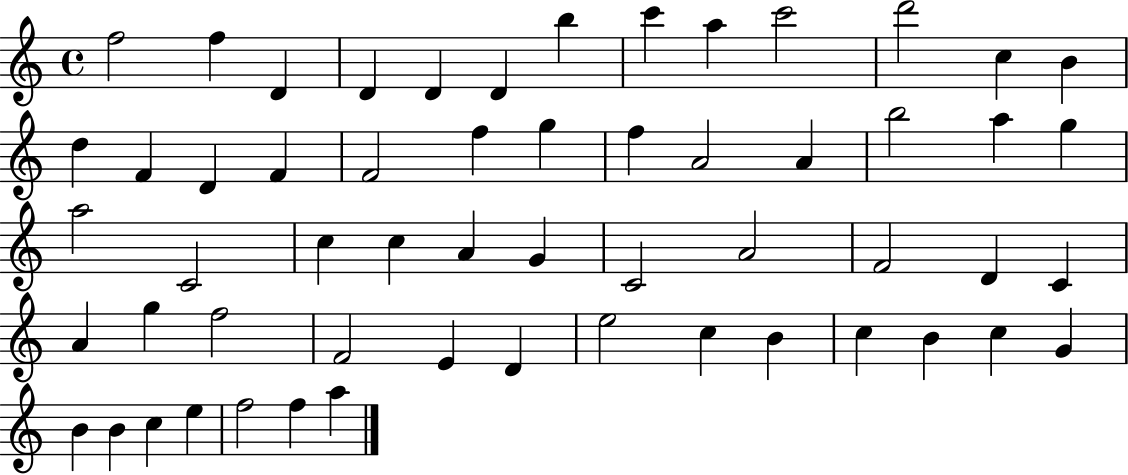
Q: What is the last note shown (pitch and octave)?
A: A5